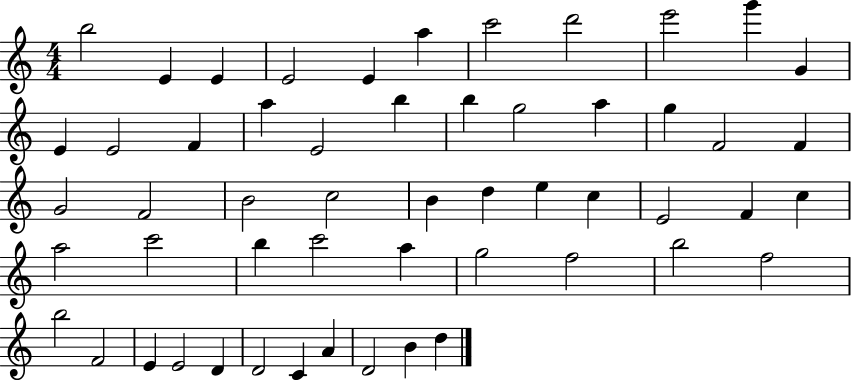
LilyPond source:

{
  \clef treble
  \numericTimeSignature
  \time 4/4
  \key c \major
  b''2 e'4 e'4 | e'2 e'4 a''4 | c'''2 d'''2 | e'''2 g'''4 g'4 | \break e'4 e'2 f'4 | a''4 e'2 b''4 | b''4 g''2 a''4 | g''4 f'2 f'4 | \break g'2 f'2 | b'2 c''2 | b'4 d''4 e''4 c''4 | e'2 f'4 c''4 | \break a''2 c'''2 | b''4 c'''2 a''4 | g''2 f''2 | b''2 f''2 | \break b''2 f'2 | e'4 e'2 d'4 | d'2 c'4 a'4 | d'2 b'4 d''4 | \break \bar "|."
}